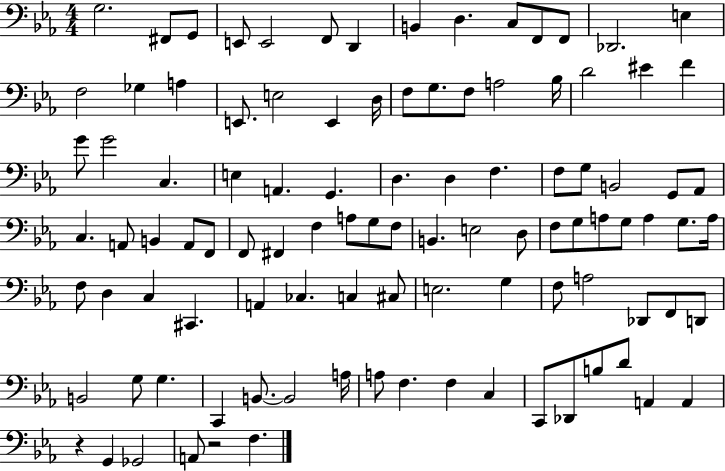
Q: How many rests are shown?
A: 2